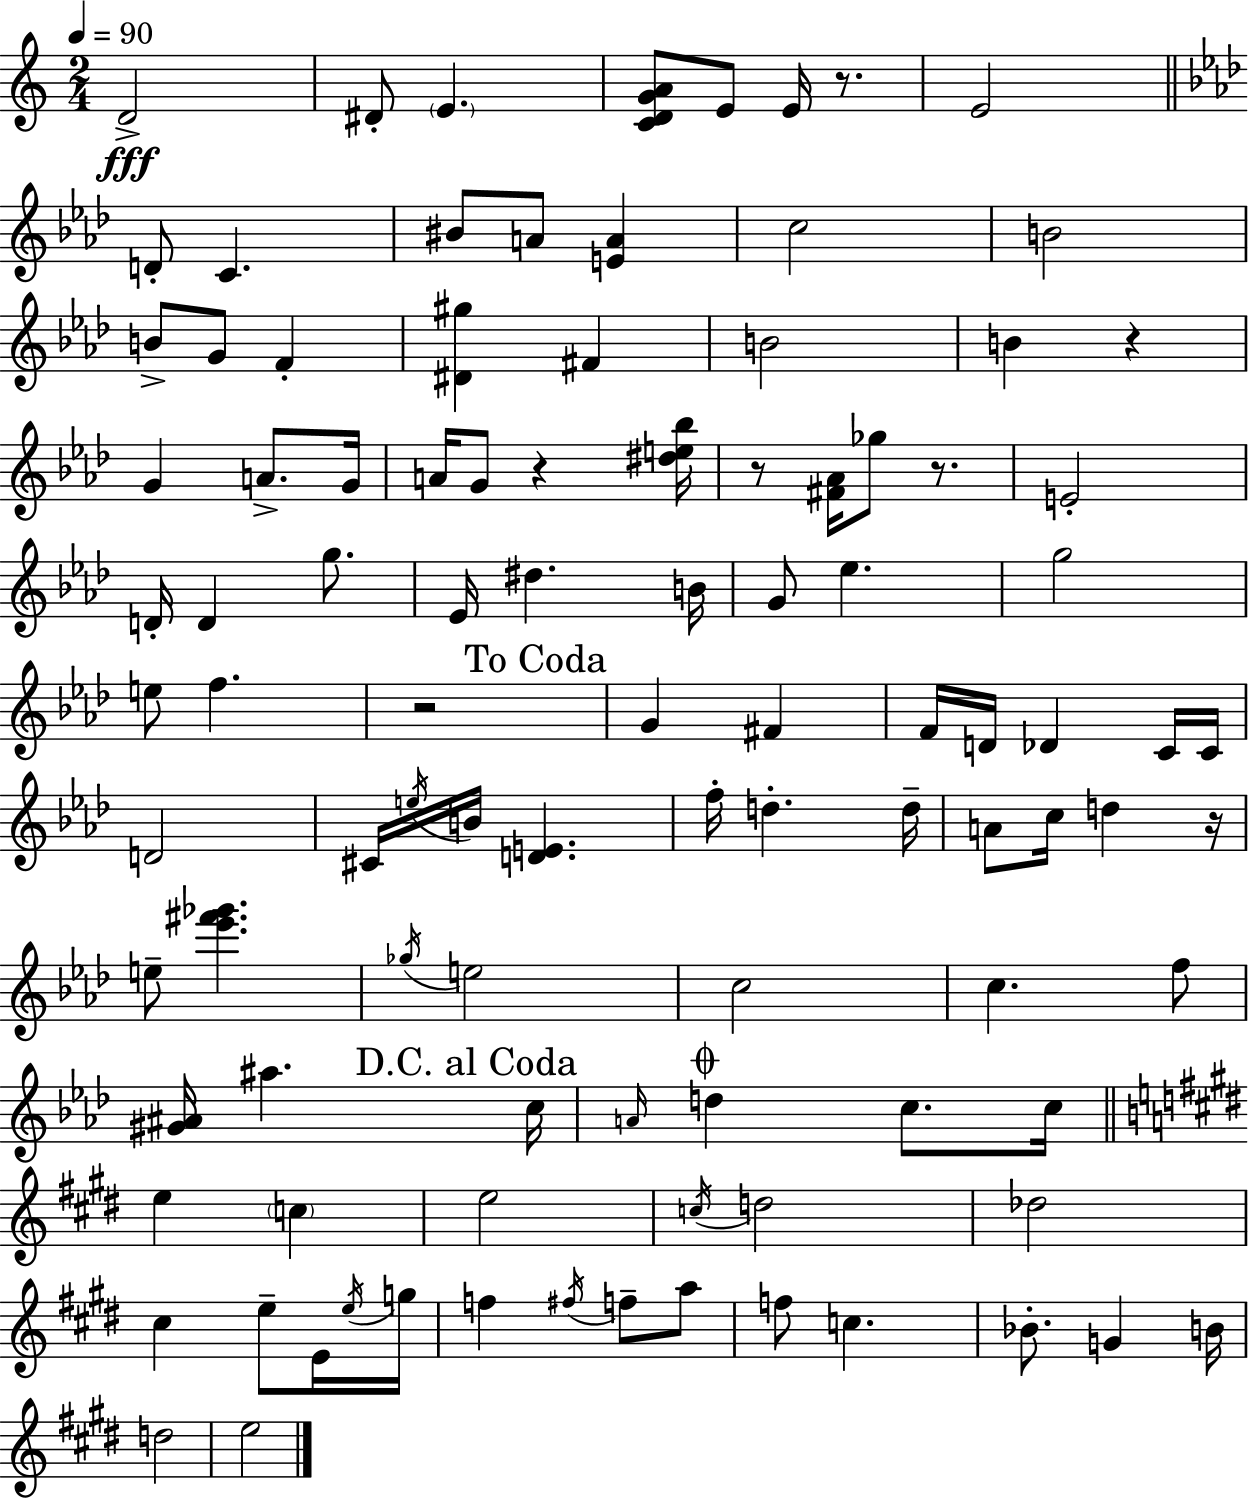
D4/h D#4/e E4/q. [C4,D4,G4,A4]/e E4/e E4/s R/e. E4/h D4/e C4/q. B#4/e A4/e [E4,A4]/q C5/h B4/h B4/e G4/e F4/q [D#4,G#5]/q F#4/q B4/h B4/q R/q G4/q A4/e. G4/s A4/s G4/e R/q [D#5,E5,Bb5]/s R/e [F#4,Ab4]/s Gb5/e R/e. E4/h D4/s D4/q G5/e. Eb4/s D#5/q. B4/s G4/e Eb5/q. G5/h E5/e F5/q. R/h G4/q F#4/q F4/s D4/s Db4/q C4/s C4/s D4/h C#4/s {E5/s} B4/s [D4,E4]/q. F5/s D5/q. D5/s A4/e C5/s D5/q R/s E5/e [Eb6,F#6,Gb6]/q. {Gb5/s} E5/h C5/h C5/q. F5/e [G#4,A#4]/s A#5/q. C5/s {A4/s} D5/q C5/e. C5/s E5/q C5/q E5/h {C5/s} D5/h Db5/h C#5/q E5/e E4/s {E5/s} G5/s F5/q {F#5/s} F5/e A5/e F5/e C5/q. Bb4/e. G4/q B4/s D5/h E5/h